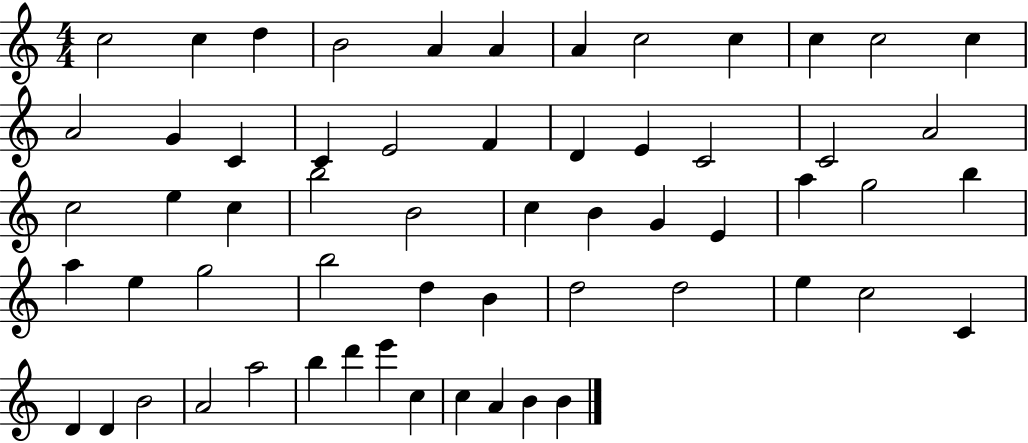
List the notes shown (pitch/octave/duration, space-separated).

C5/h C5/q D5/q B4/h A4/q A4/q A4/q C5/h C5/q C5/q C5/h C5/q A4/h G4/q C4/q C4/q E4/h F4/q D4/q E4/q C4/h C4/h A4/h C5/h E5/q C5/q B5/h B4/h C5/q B4/q G4/q E4/q A5/q G5/h B5/q A5/q E5/q G5/h B5/h D5/q B4/q D5/h D5/h E5/q C5/h C4/q D4/q D4/q B4/h A4/h A5/h B5/q D6/q E6/q C5/q C5/q A4/q B4/q B4/q